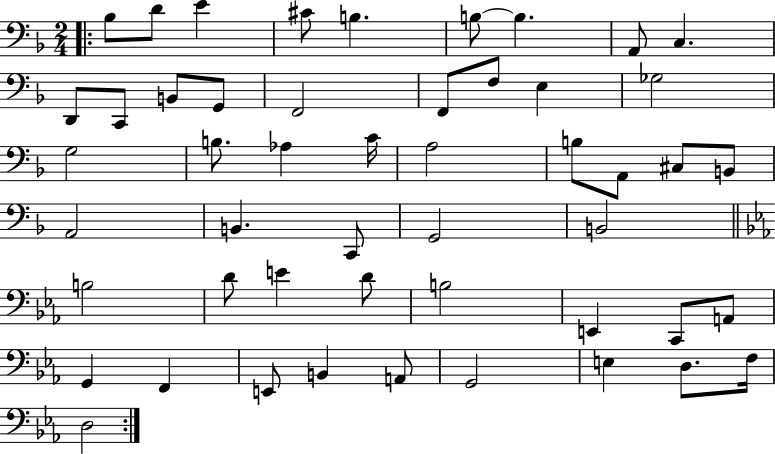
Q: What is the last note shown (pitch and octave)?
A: D3